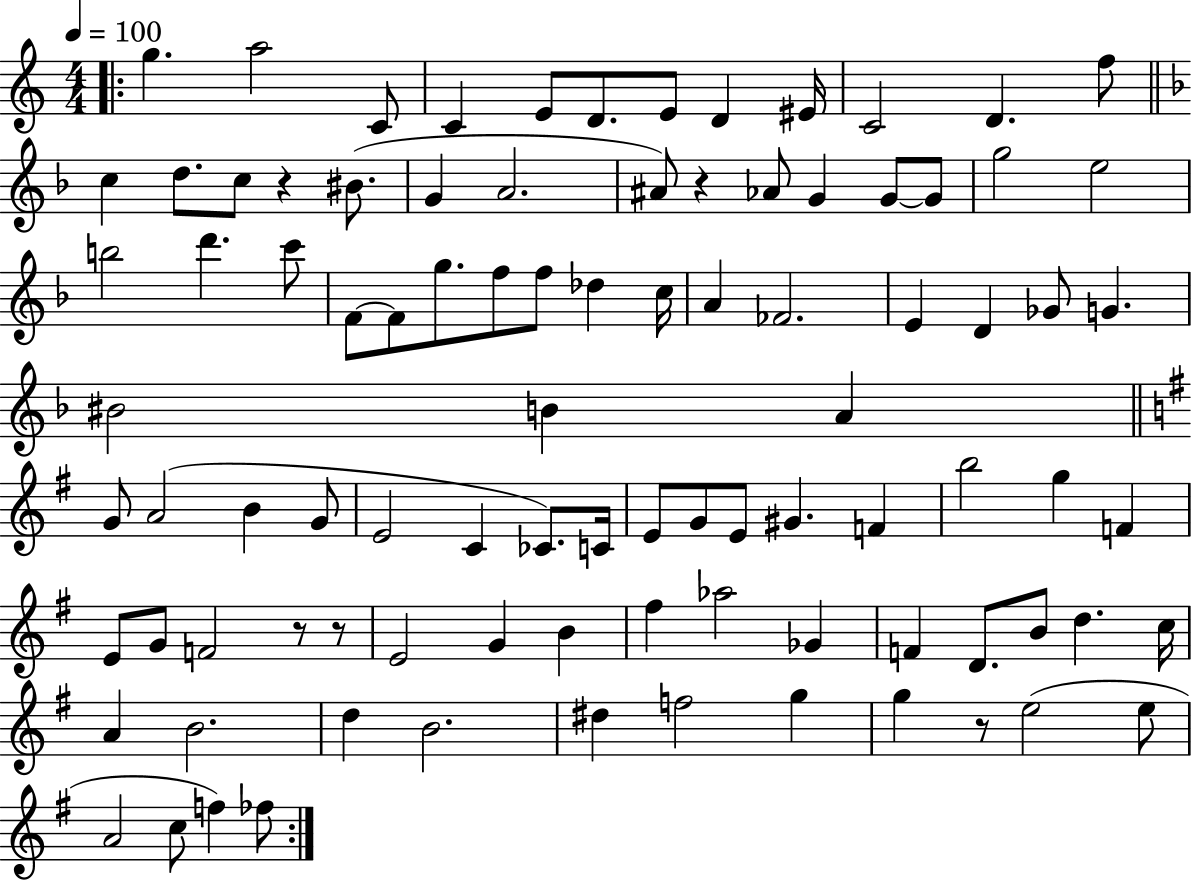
{
  \clef treble
  \numericTimeSignature
  \time 4/4
  \key c \major
  \tempo 4 = 100
  \repeat volta 2 { \bar ".|:" g''4. a''2 c'8 | c'4 e'8 d'8. e'8 d'4 eis'16 | c'2 d'4. f''8 | \bar "||" \break \key f \major c''4 d''8. c''8 r4 bis'8.( | g'4 a'2. | ais'8) r4 aes'8 g'4 g'8~ g'8 | g''2 e''2 | \break b''2 d'''4. c'''8 | f'8~ f'8 g''8. f''8 f''8 des''4 c''16 | a'4 fes'2. | e'4 d'4 ges'8 g'4. | \break bis'2 b'4 a'4 | \bar "||" \break \key g \major g'8 a'2( b'4 g'8 | e'2 c'4 ces'8.) c'16 | e'8 g'8 e'8 gis'4. f'4 | b''2 g''4 f'4 | \break e'8 g'8 f'2 r8 r8 | e'2 g'4 b'4 | fis''4 aes''2 ges'4 | f'4 d'8. b'8 d''4. c''16 | \break a'4 b'2. | d''4 b'2. | dis''4 f''2 g''4 | g''4 r8 e''2( e''8 | \break a'2 c''8 f''4) fes''8 | }
}